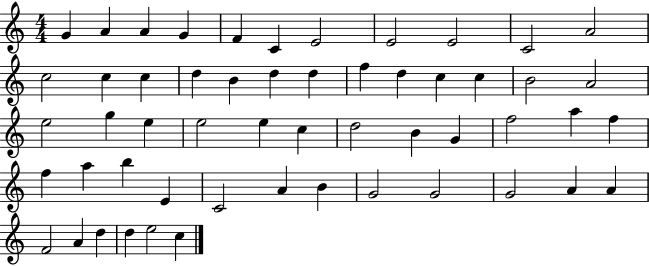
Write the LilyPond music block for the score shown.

{
  \clef treble
  \numericTimeSignature
  \time 4/4
  \key c \major
  g'4 a'4 a'4 g'4 | f'4 c'4 e'2 | e'2 e'2 | c'2 a'2 | \break c''2 c''4 c''4 | d''4 b'4 d''4 d''4 | f''4 d''4 c''4 c''4 | b'2 a'2 | \break e''2 g''4 e''4 | e''2 e''4 c''4 | d''2 b'4 g'4 | f''2 a''4 f''4 | \break f''4 a''4 b''4 e'4 | c'2 a'4 b'4 | g'2 g'2 | g'2 a'4 a'4 | \break f'2 a'4 d''4 | d''4 e''2 c''4 | \bar "|."
}